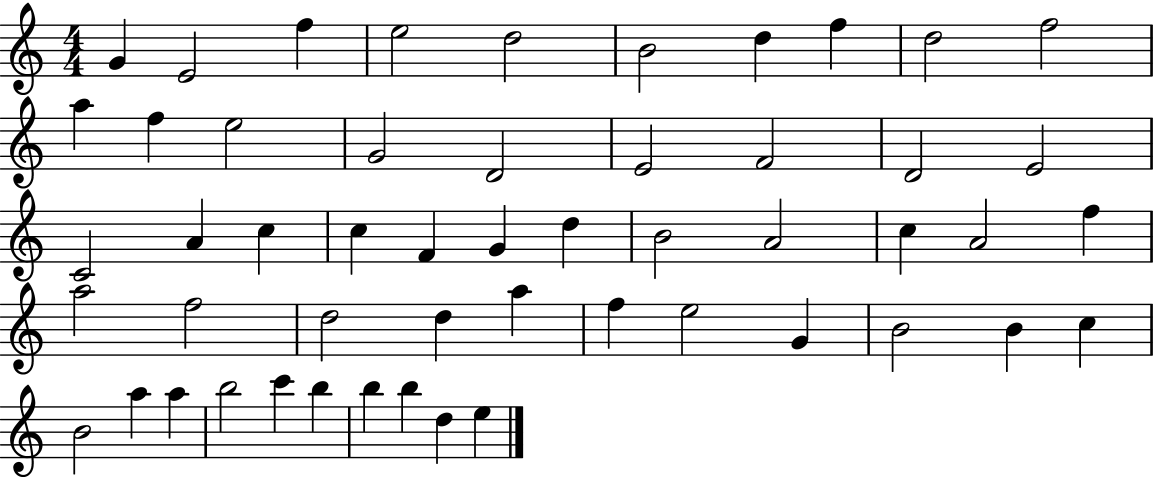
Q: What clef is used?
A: treble